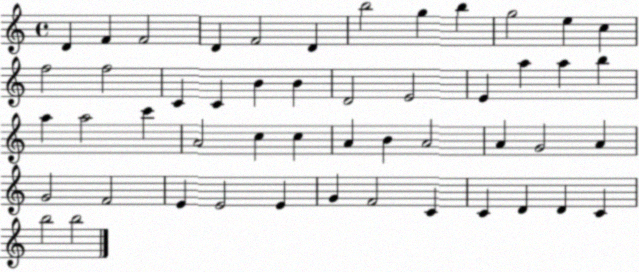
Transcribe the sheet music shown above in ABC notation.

X:1
T:
M:C
L:1/8
K:C
D2 F2 F4 | D2 F4 D2 | b4 g2 b2 | g4 e2 c2 |
f4 f4 | C2 C2 B2 B2 | D4 E4 | E2 a2 a2 b2 |
a2 a4 c'2 | A4 c2 c2 | A2 B2 A4 | A2 G4 A2 |
G4 F4 | E2 E4 E2 | G2 F4 C2 | C2 D2 D2 C2 |
b4 b4 |]